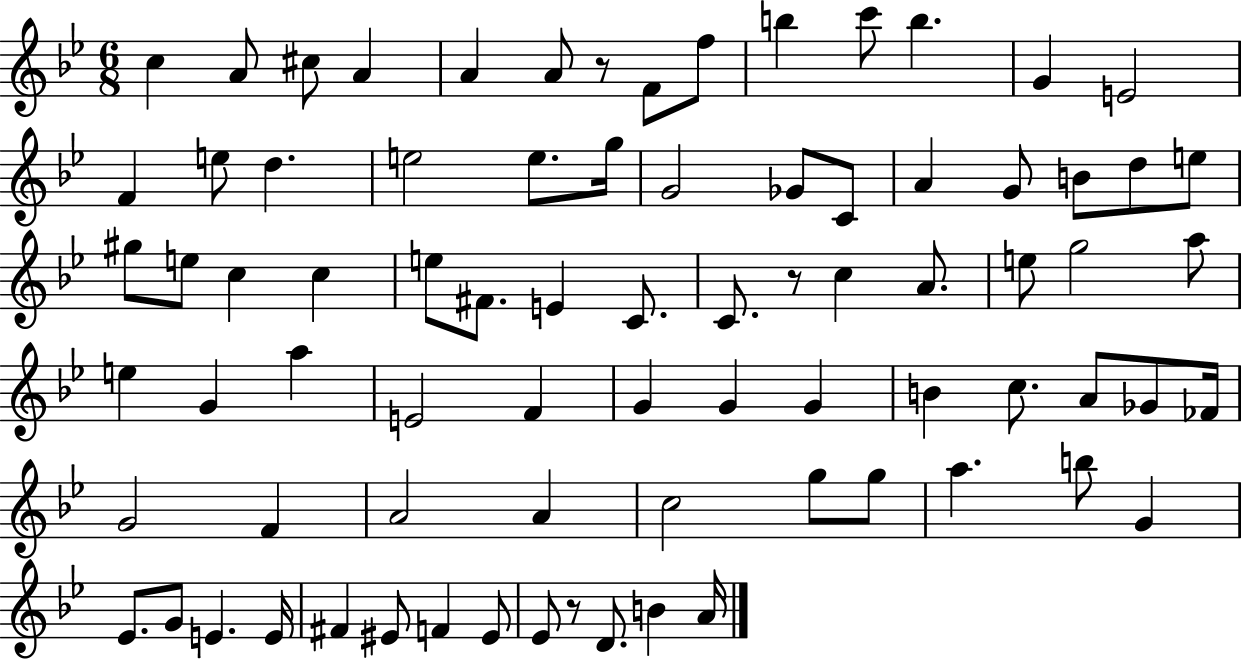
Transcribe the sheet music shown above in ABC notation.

X:1
T:
M:6/8
L:1/8
K:Bb
c2 A ^c A2 | A2 A z F f | =b2 c' =b3 | G2 =E4 |
F2 =e d3 | =e4 =e3/2 g/2 | G4 _G C | A2 G =B d =e |
^g =e c2 c2 | =e ^F3/2 =E2 C3/2 | C3/2 z c2 A3/2 | =e g4 a |
=e2 G2 a2 | =E4 F2 | G2 G2 G2 | =B2 c3/2 A _G _F/2 |
G4 F2 | A4 A2 | c4 g g | a3 =b G2 |
E3/2 G =E3 =E/2 | ^F2 ^E =F2 ^E | E z D3/2 =B2 A/2 |]